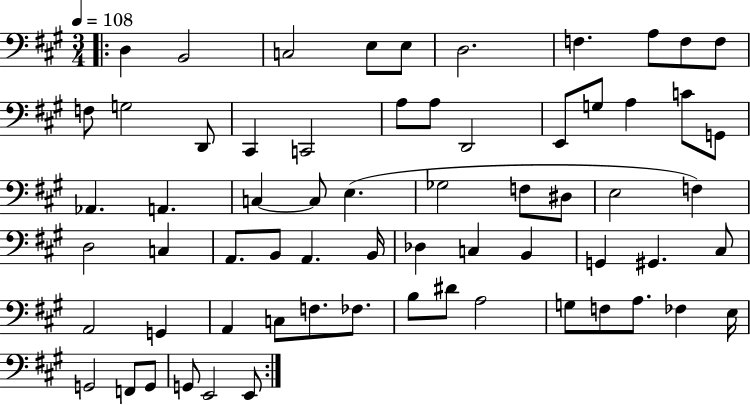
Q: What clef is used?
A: bass